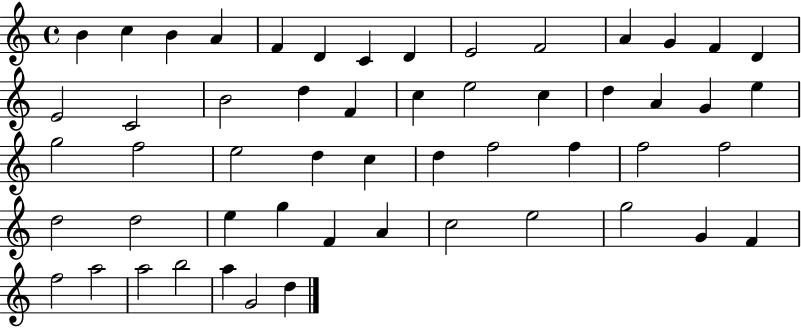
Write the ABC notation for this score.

X:1
T:
M:C
L:1/8
K:C
B2 c2 B2 A2 | F2 D2 C2 D2 | E4 F4 | A2 G2 F2 D2 |
E4 C4 | B4 d2 F2 | c2 e4 c2 | d2 A2 G2 e2 |
g4 f4 | e4 d2 c2 | d2 f4 f2 | f4 f4 |
d4 d4 | e2 g2 F2 A2 | c4 e4 | g4 G2 F2 |
f4 a4 | a4 b4 | a2 G4 d2 |]